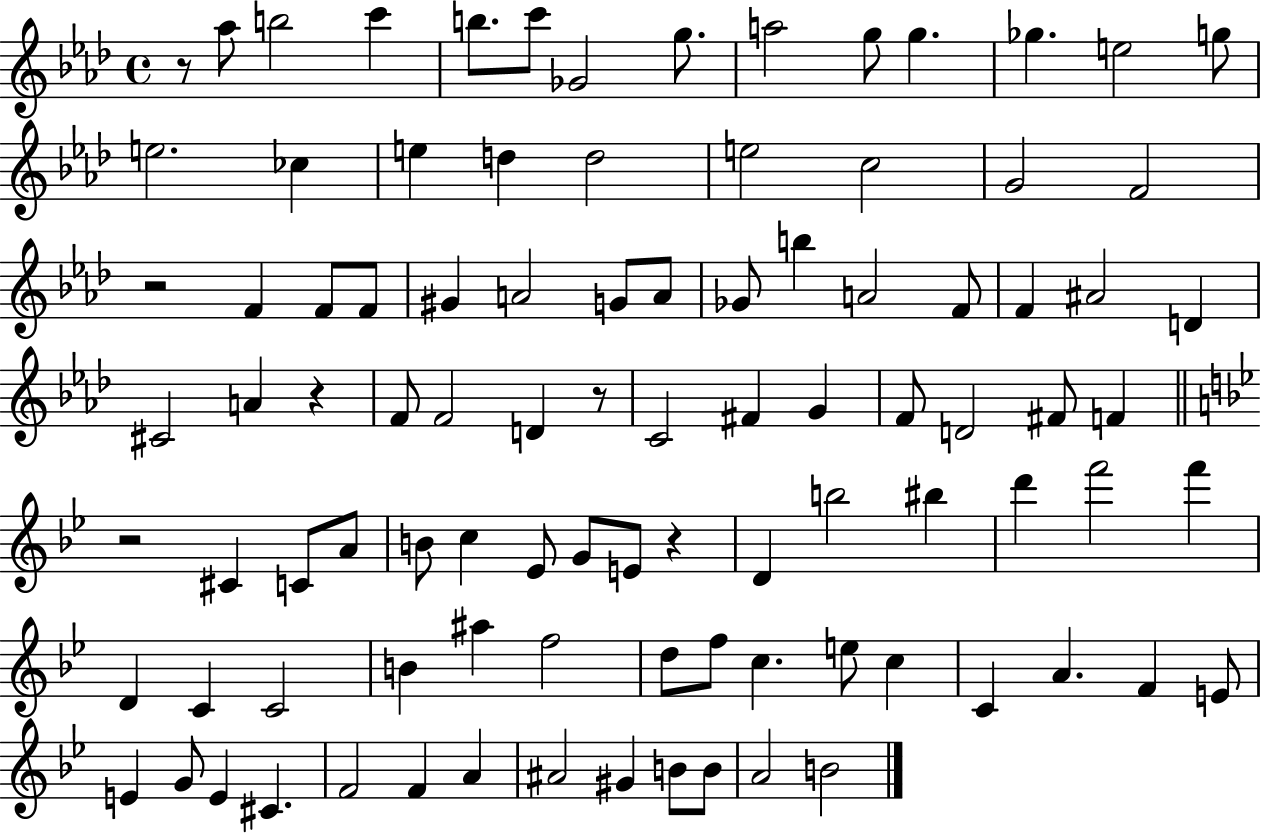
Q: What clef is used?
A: treble